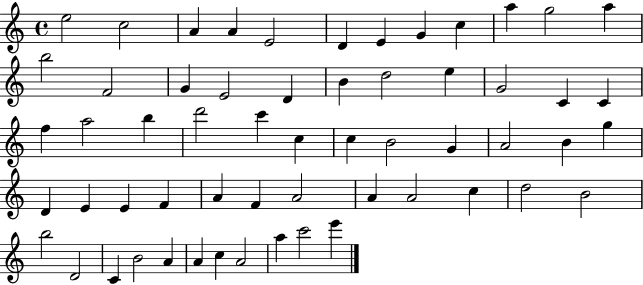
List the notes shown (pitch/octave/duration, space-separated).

E5/h C5/h A4/q A4/q E4/h D4/q E4/q G4/q C5/q A5/q G5/h A5/q B5/h F4/h G4/q E4/h D4/q B4/q D5/h E5/q G4/h C4/q C4/q F5/q A5/h B5/q D6/h C6/q C5/q C5/q B4/h G4/q A4/h B4/q G5/q D4/q E4/q E4/q F4/q A4/q F4/q A4/h A4/q A4/h C5/q D5/h B4/h B5/h D4/h C4/q B4/h A4/q A4/q C5/q A4/h A5/q C6/h E6/q